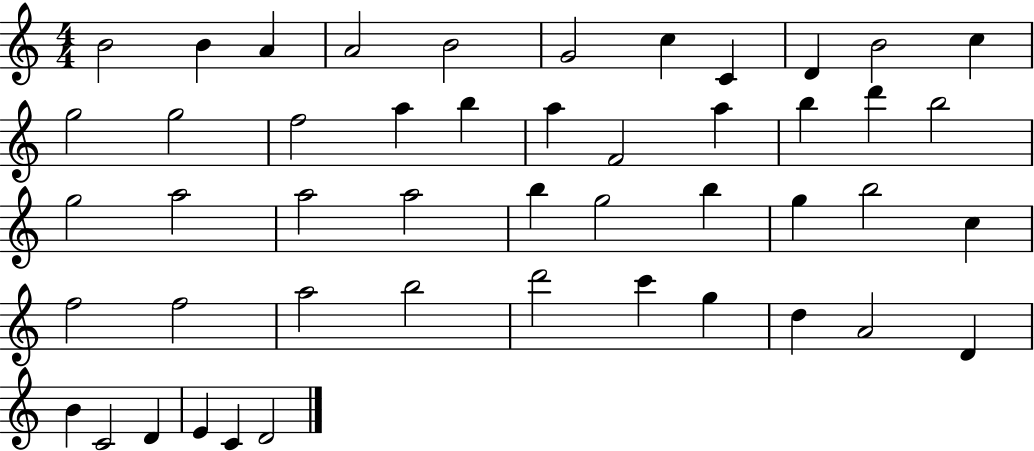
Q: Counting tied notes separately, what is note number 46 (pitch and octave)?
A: E4